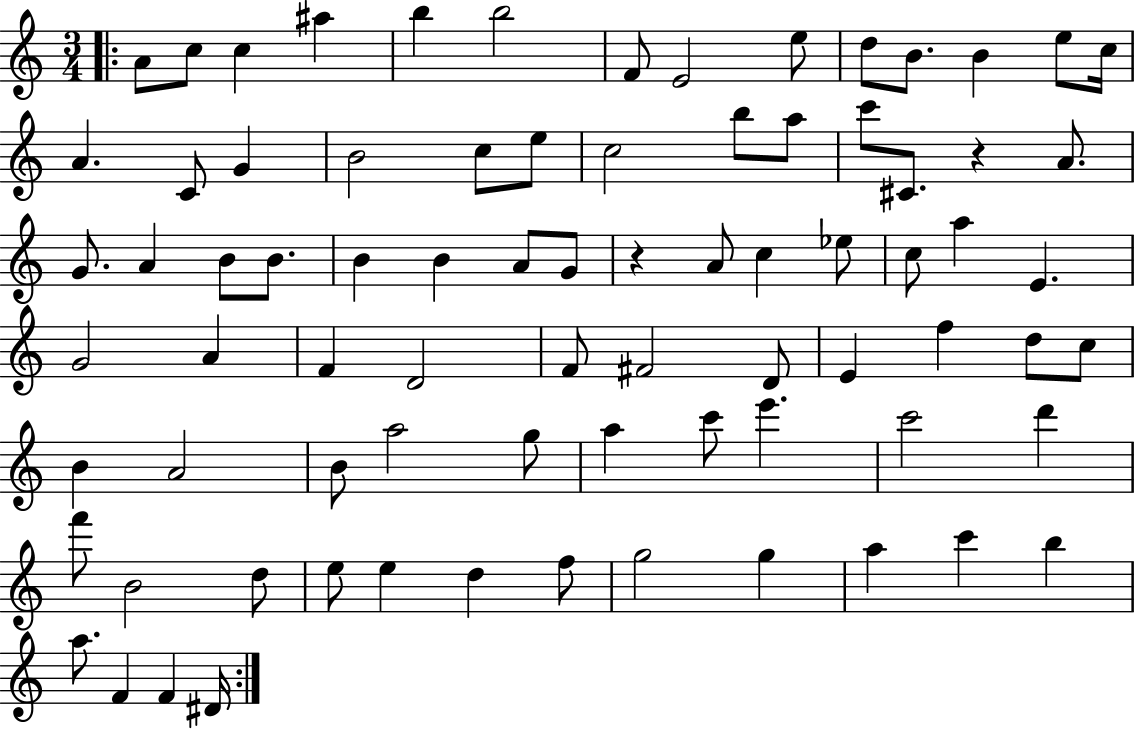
A4/e C5/e C5/q A#5/q B5/q B5/h F4/e E4/h E5/e D5/e B4/e. B4/q E5/e C5/s A4/q. C4/e G4/q B4/h C5/e E5/e C5/h B5/e A5/e C6/e C#4/e. R/q A4/e. G4/e. A4/q B4/e B4/e. B4/q B4/q A4/e G4/e R/q A4/e C5/q Eb5/e C5/e A5/q E4/q. G4/h A4/q F4/q D4/h F4/e F#4/h D4/e E4/q F5/q D5/e C5/e B4/q A4/h B4/e A5/h G5/e A5/q C6/e E6/q. C6/h D6/q F6/e B4/h D5/e E5/e E5/q D5/q F5/e G5/h G5/q A5/q C6/q B5/q A5/e. F4/q F4/q D#4/s